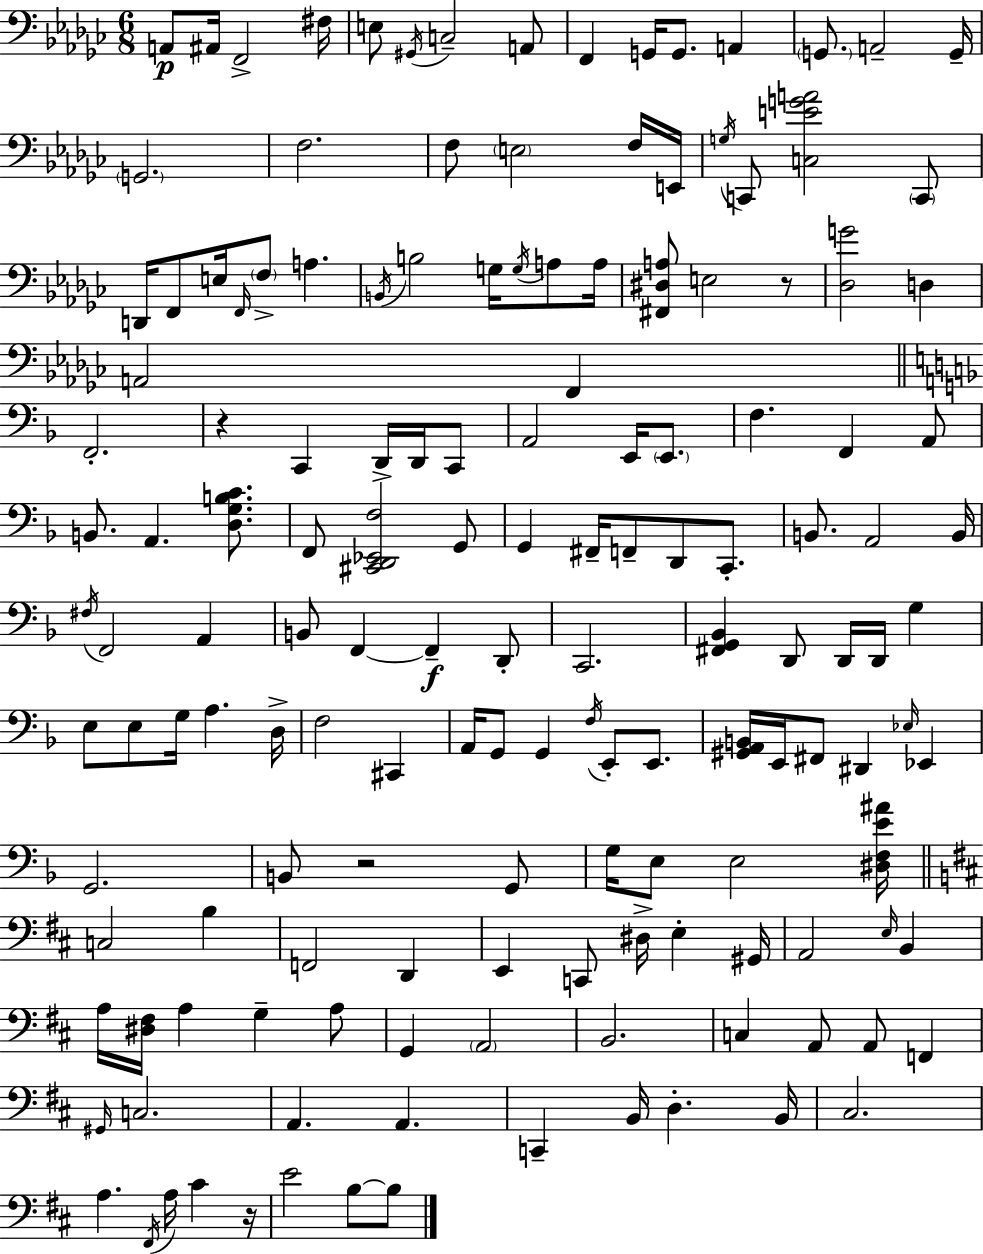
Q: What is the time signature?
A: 6/8